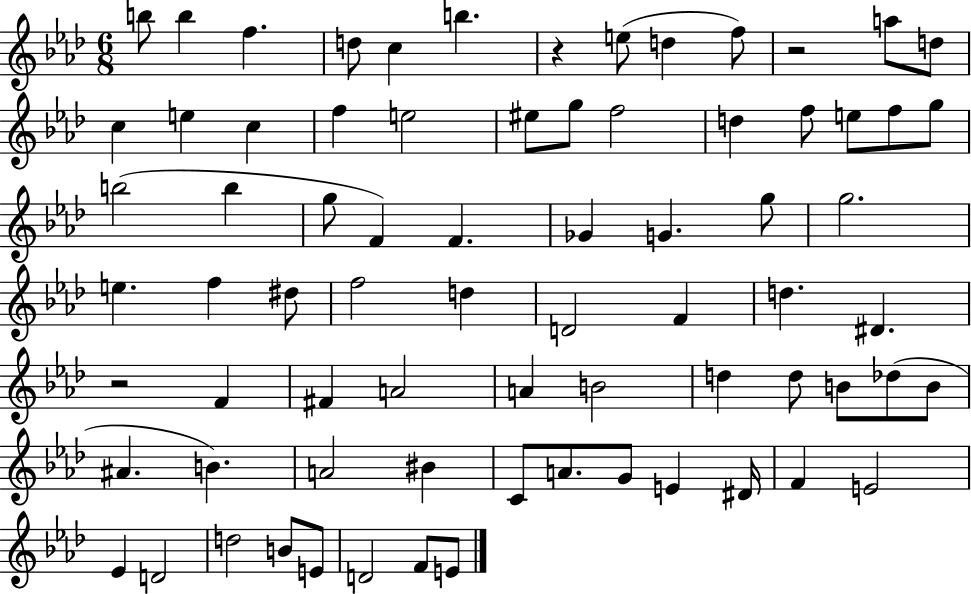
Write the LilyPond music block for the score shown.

{
  \clef treble
  \numericTimeSignature
  \time 6/8
  \key aes \major
  b''8 b''4 f''4. | d''8 c''4 b''4. | r4 e''8( d''4 f''8) | r2 a''8 d''8 | \break c''4 e''4 c''4 | f''4 e''2 | eis''8 g''8 f''2 | d''4 f''8 e''8 f''8 g''8 | \break b''2( b''4 | g''8 f'4) f'4. | ges'4 g'4. g''8 | g''2. | \break e''4. f''4 dis''8 | f''2 d''4 | d'2 f'4 | d''4. dis'4. | \break r2 f'4 | fis'4 a'2 | a'4 b'2 | d''4 d''8 b'8 des''8( b'8 | \break ais'4. b'4.) | a'2 bis'4 | c'8 a'8. g'8 e'4 dis'16 | f'4 e'2 | \break ees'4 d'2 | d''2 b'8 e'8 | d'2 f'8 e'8 | \bar "|."
}